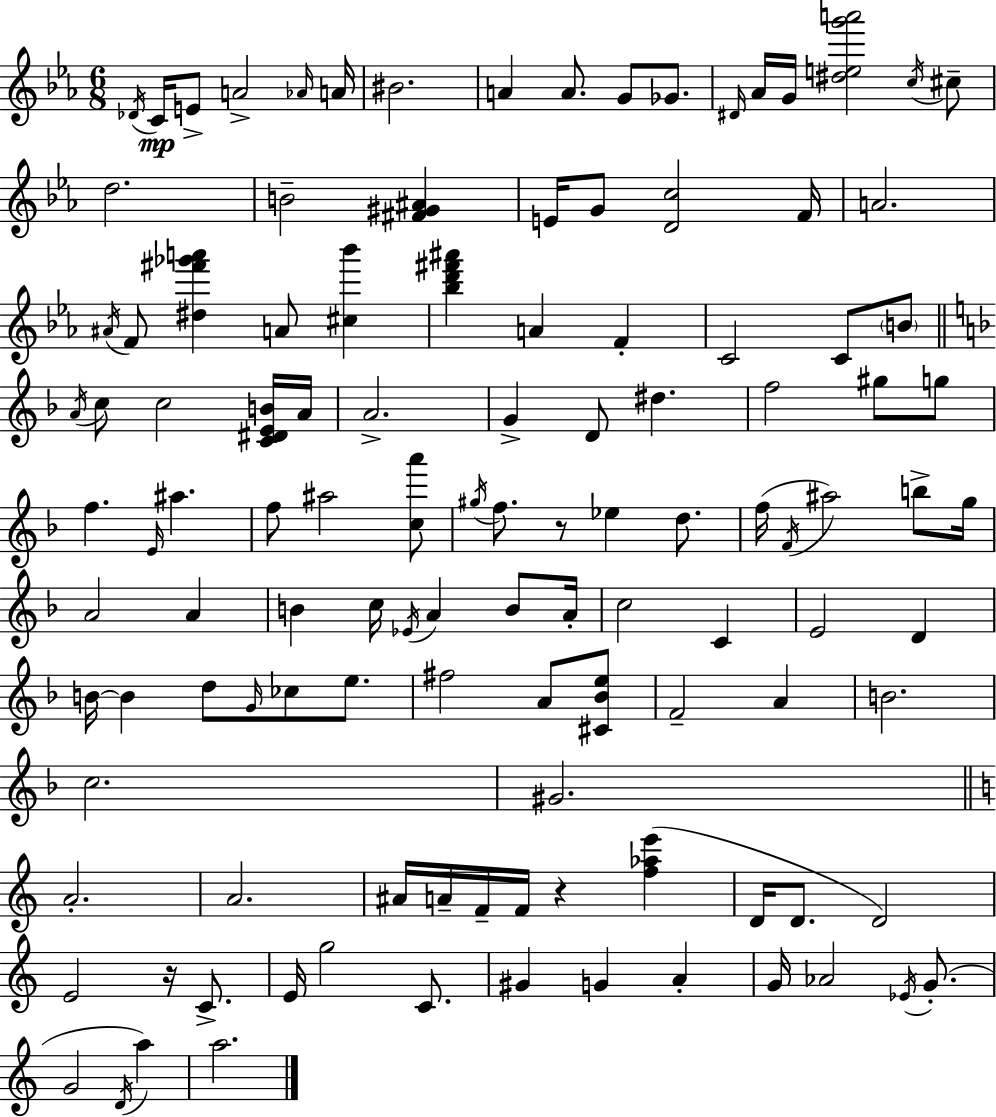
X:1
T:
M:6/8
L:1/8
K:Eb
{/_D/2} !mp!C/2 !accent!=E !accent!=A4 {_A/2} =A/2 | ^B6 | =A2 =A3/2 G _G3/2 | {^D/2} A/2 G/2 [^d=eg'=a']4 {/c/2} !tenuto!^c |
d6 | !tenuto!=B4 [^F^G^A]2 | =E/2 G [Dc]4 F/2 | =A6 |
{/^A/2} F [^d^f'_g'=a']2 =A [^cb']2 | [bd'^f'^a']2 =A2 .=F2 | C4 C =B ||
K:Dm
{/A/2} c c4 [C^DE=B]/2 A/2 | !accent!A6 | !accent!G2 D ^d3 | f4 ^g =g |
f3 {E/2} ^a3 | f ^a4 [c=a'] | {/^g/2} f3/2 z _e2 d3/2 | (f/2 {/F/2} ^a4) !accent!=b g/2 |
A4 A2 | =B2 c/2 {/_E/2} A2 =B .A/2 | c4 C2 | E4 D2 |
=B/2- =B2 d {G/2} _c e3/2 | ^f4 A [^CBe] | !tenuto!F4 A2 | =B6 |
c6 | ^G6 ||
K:Am
.A6 | A6 | ^A/2 !tenuto!=A/2 !tenuto!F/2 F/2 z2 ([f_ae']2 | D/2 D3/2 D4) |
E4 z/2 !accent!C3/2 | E/2 g4 C3/2 | ^G2 =G2 .A2 | G/2 _A4 {/_E/2} (.G3/2 |
G4 {/D/2} a2) | a6 |]